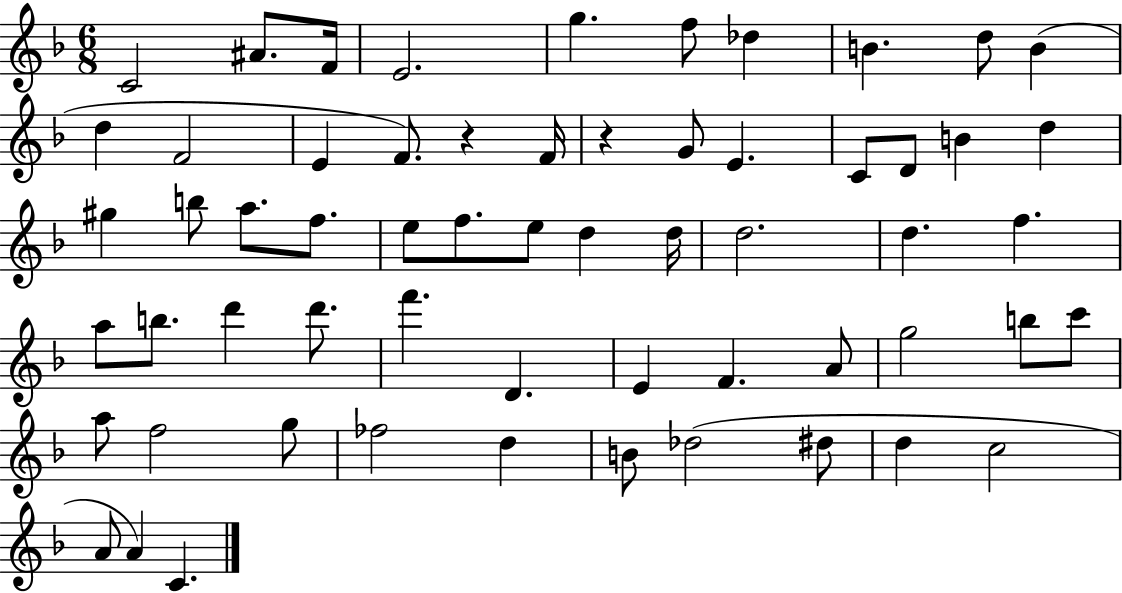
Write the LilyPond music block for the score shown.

{
  \clef treble
  \numericTimeSignature
  \time 6/8
  \key f \major
  c'2 ais'8. f'16 | e'2. | g''4. f''8 des''4 | b'4. d''8 b'4( | \break d''4 f'2 | e'4 f'8.) r4 f'16 | r4 g'8 e'4. | c'8 d'8 b'4 d''4 | \break gis''4 b''8 a''8. f''8. | e''8 f''8. e''8 d''4 d''16 | d''2. | d''4. f''4. | \break a''8 b''8. d'''4 d'''8. | f'''4. d'4. | e'4 f'4. a'8 | g''2 b''8 c'''8 | \break a''8 f''2 g''8 | fes''2 d''4 | b'8 des''2( dis''8 | d''4 c''2 | \break a'8 a'4) c'4. | \bar "|."
}